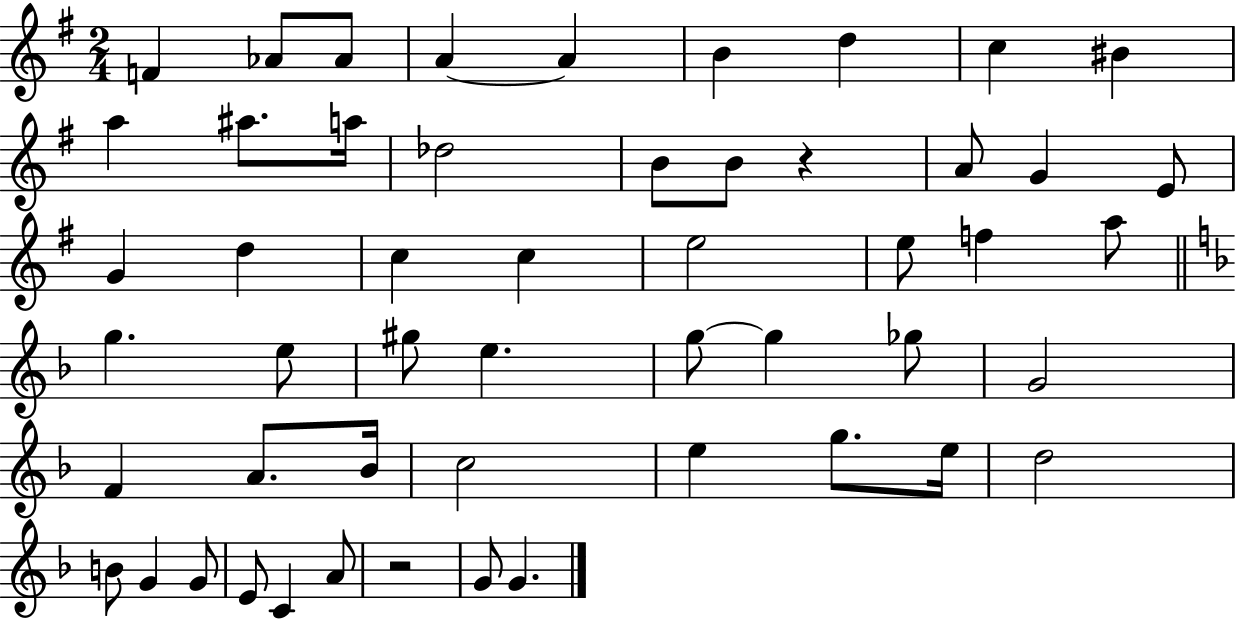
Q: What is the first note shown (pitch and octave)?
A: F4